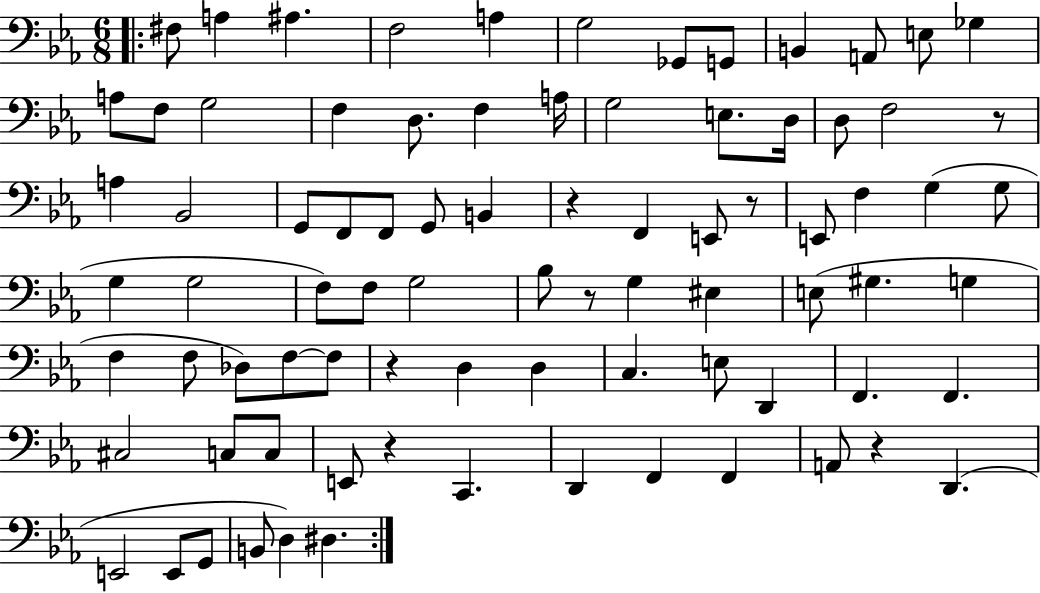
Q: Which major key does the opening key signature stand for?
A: Eb major